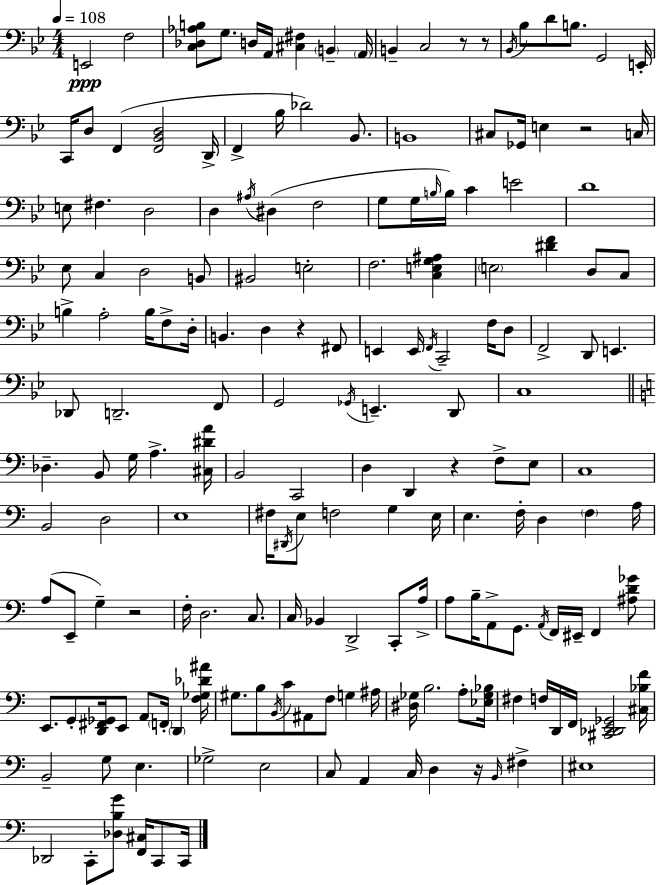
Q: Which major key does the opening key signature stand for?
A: Bb major